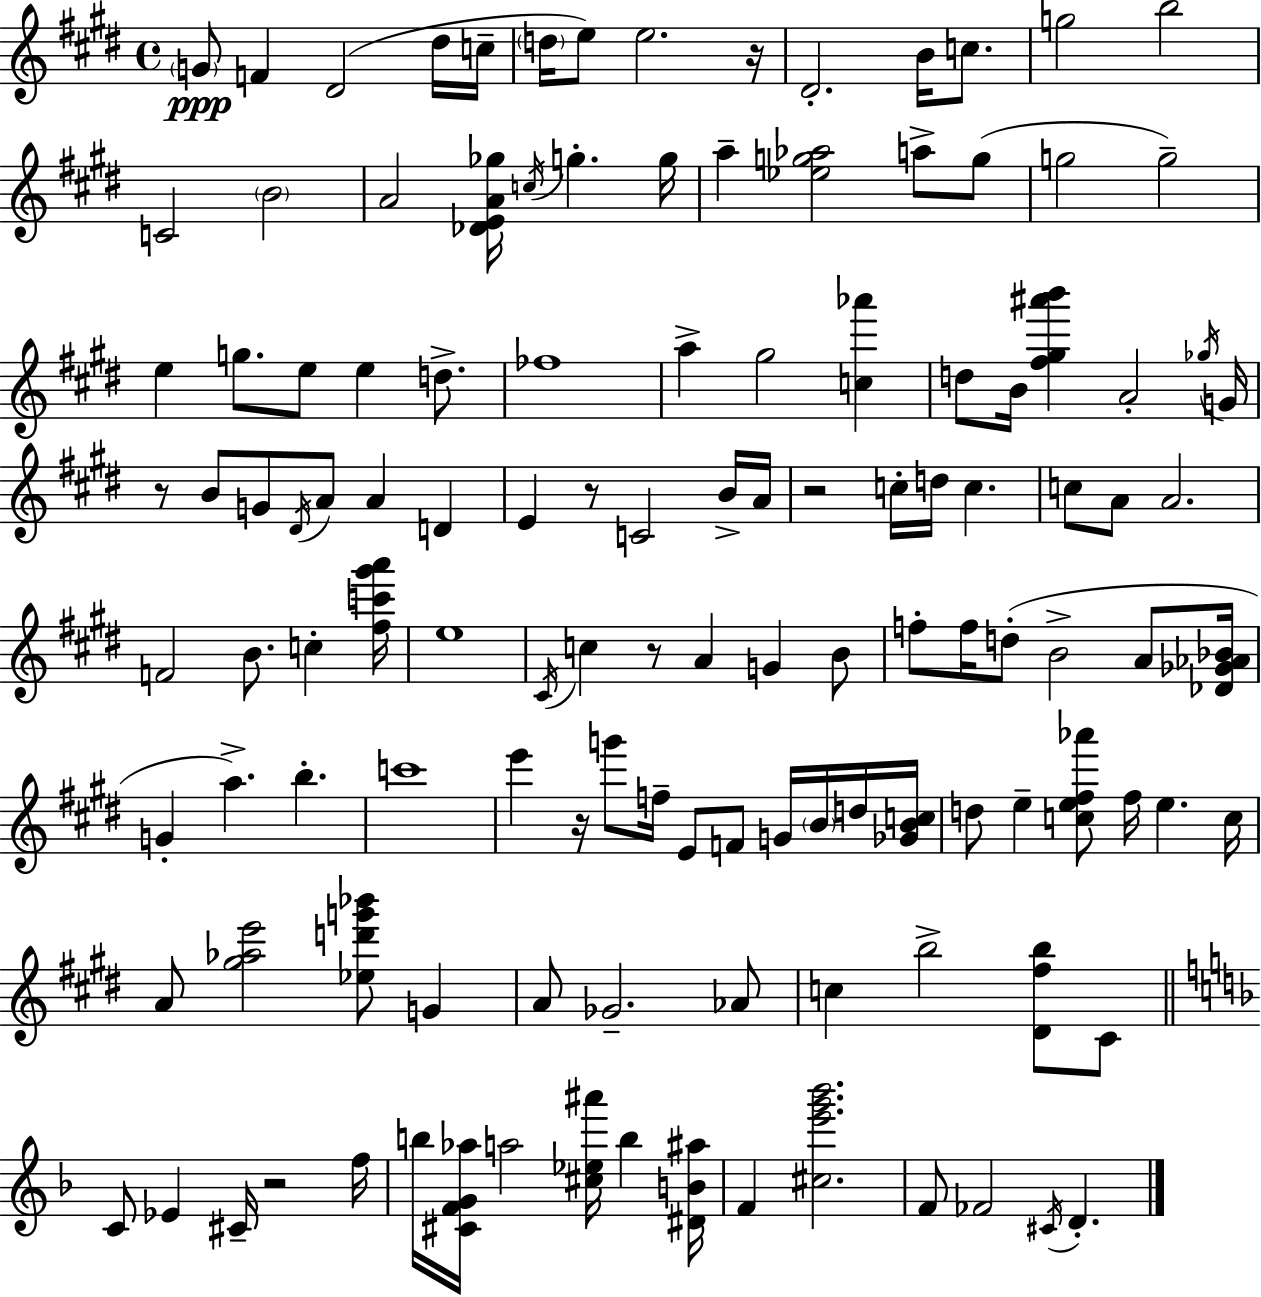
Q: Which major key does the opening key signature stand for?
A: E major